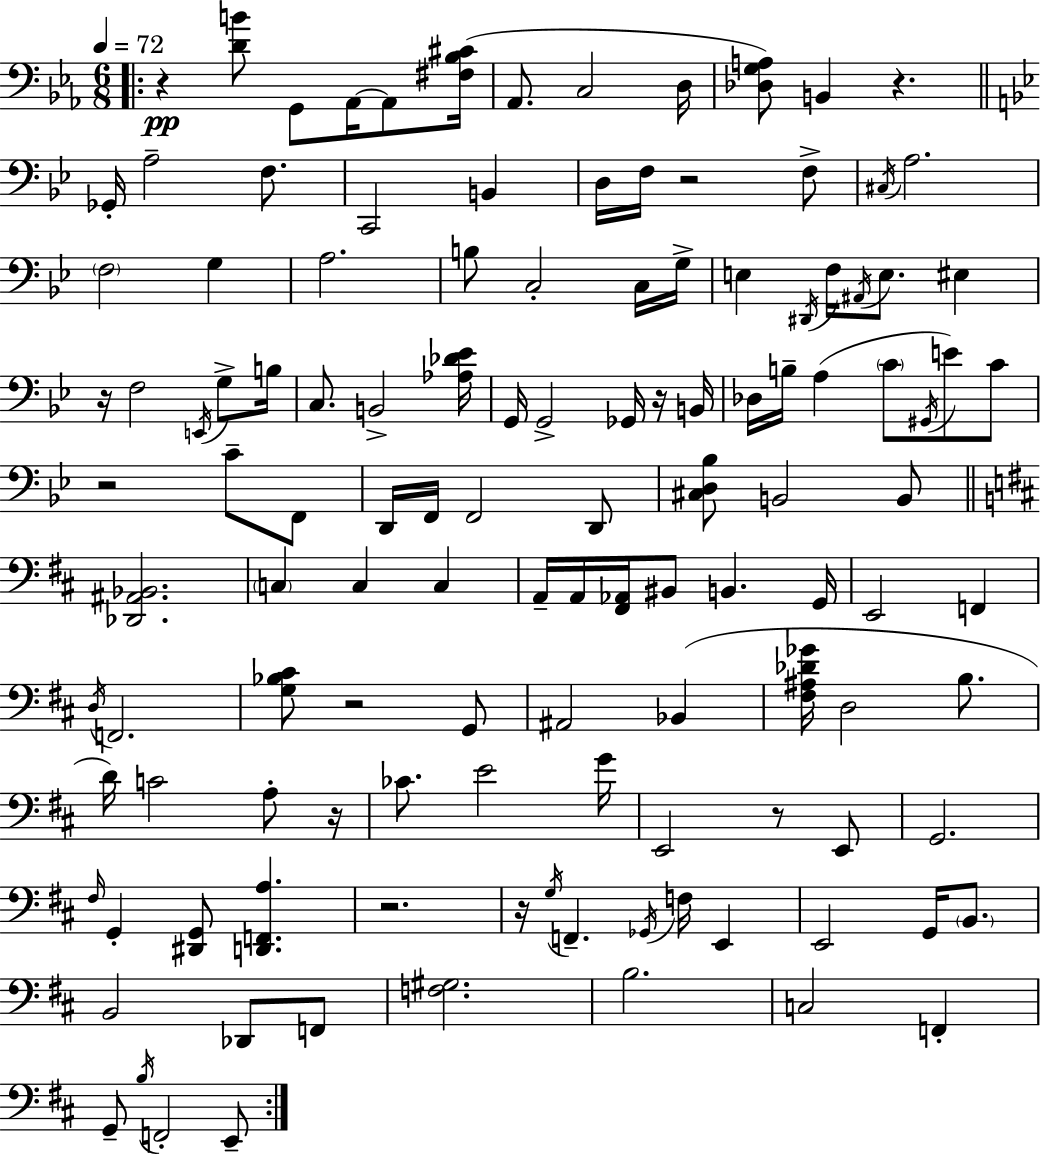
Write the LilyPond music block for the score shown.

{
  \clef bass
  \numericTimeSignature
  \time 6/8
  \key ees \major
  \tempo 4 = 72
  \repeat volta 2 { \bar ".|:" r4\pp <d' b'>8 g,8 aes,16~ aes,8 <fis bes cis'>16( | aes,8. c2 d16 | <des g a>8) b,4 r4. | \bar "||" \break \key bes \major ges,16-. a2-- f8. | c,2 b,4 | d16 f16 r2 f8-> | \acciaccatura { cis16 } a2. | \break \parenthesize f2 g4 | a2. | b8 c2-. c16 g16-> | e4 \acciaccatura { dis,16 } f16 \acciaccatura { ais,16 } e8. eis4 | \break r16 f2 \acciaccatura { e,16 } g8-> b16 | c8. b,2-> <aes des' ees'>16 | g,16 g,2-> ges,16 r16 b,16 | des16 b16-- a4( \parenthesize c'8 \acciaccatura { gis,16 }) e'8 c'8 | \break r2 c'8-- f,8 | d,16 f,16 f,2 d,8 | <cis d bes>8 b,2 b,8 | \bar "||" \break \key d \major <des, ais, bes,>2. | \parenthesize c4 c4 c4 | a,16-- a,16 <fis, aes,>16 bis,8 b,4. g,16 | e,2 f,4 | \break \acciaccatura { d16 } f,2. | <g bes cis'>8 r2 g,8 | ais,2 bes,4( | <fis ais des' ges'>16 d2 b8. | \break d'16) c'2 a8-. r16 | ces'8. e'2 g'16 | e,2 r8 e,8 | g,2. | \break \grace { fis16 } g,4-. <dis, g,>8 <d, f, a>4. | r2. | r16 \acciaccatura { g16 } f,4.-- \acciaccatura { ges,16 } f16 e,4 | e,2 g,16 \parenthesize b,8. | \break b,2 des,8 f,8 | <f gis>2. | b2. | c2 f,4-. | \break g,8-- \acciaccatura { b16 } f,2-. e,8-- | }
}